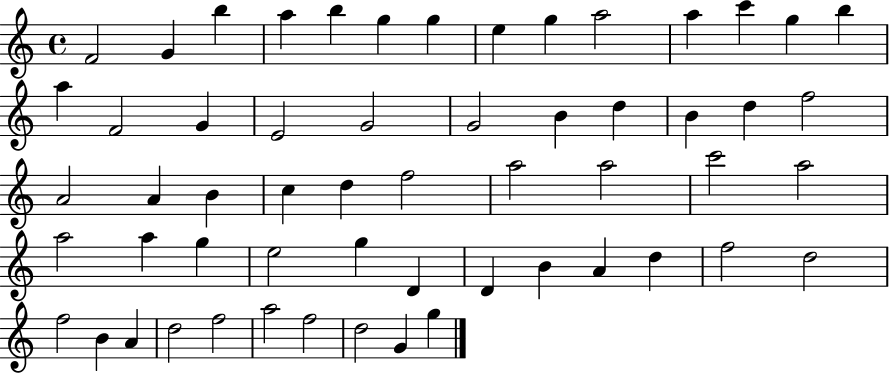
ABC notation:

X:1
T:
M:C
L:1/8
K:C
F4 G2 b2 | a2 b2 g2 g2 | e2 g2 a4 | a2 c'2 g2 b2 |
a2 F4 G2 | E4 G4 | G4 B2 d2 | B2 d2 f4 |
A4 A2 B2 | c2 d2 f4 | a4 a4 | c'4 a4 |
a4 a2 g2 | e4 g2 D2 | D2 B2 A2 d2 | f4 d4 |
f4 B2 A2 | d4 f4 | a4 f4 | d4 G2 g2 |]